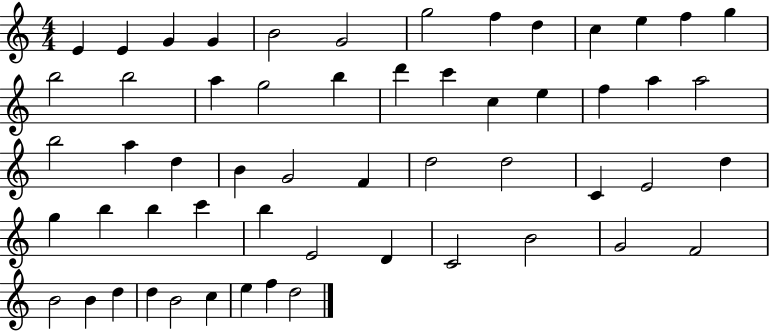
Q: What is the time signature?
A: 4/4